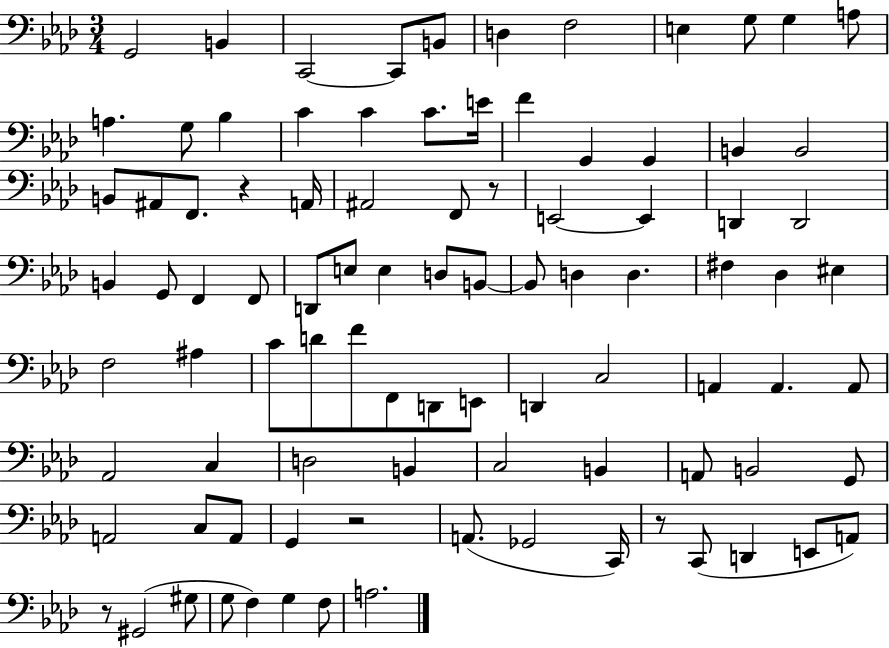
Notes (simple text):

G2/h B2/q C2/h C2/e B2/e D3/q F3/h E3/q G3/e G3/q A3/e A3/q. G3/e Bb3/q C4/q C4/q C4/e. E4/s F4/q G2/q G2/q B2/q B2/h B2/e A#2/e F2/e. R/q A2/s A#2/h F2/e R/e E2/h E2/q D2/q D2/h B2/q G2/e F2/q F2/e D2/e E3/e E3/q D3/e B2/e B2/e D3/q D3/q. F#3/q Db3/q E#3/q F3/h A#3/q C4/e D4/e F4/e F2/e D2/e E2/e D2/q C3/h A2/q A2/q. A2/e Ab2/h C3/q D3/h B2/q C3/h B2/q A2/e B2/h G2/e A2/h C3/e A2/e G2/q R/h A2/e. Gb2/h C2/s R/e C2/e D2/q E2/e A2/e R/e G#2/h G#3/e G3/e F3/q G3/q F3/e A3/h.